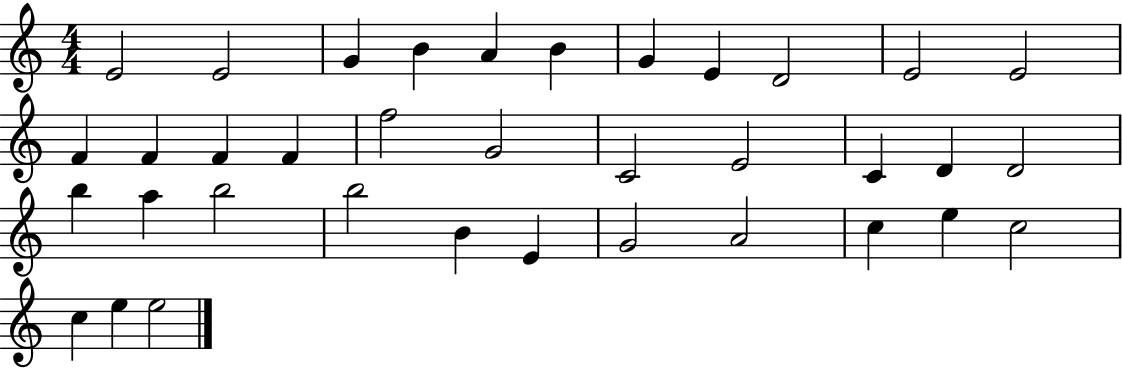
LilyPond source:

{
  \clef treble
  \numericTimeSignature
  \time 4/4
  \key c \major
  e'2 e'2 | g'4 b'4 a'4 b'4 | g'4 e'4 d'2 | e'2 e'2 | \break f'4 f'4 f'4 f'4 | f''2 g'2 | c'2 e'2 | c'4 d'4 d'2 | \break b''4 a''4 b''2 | b''2 b'4 e'4 | g'2 a'2 | c''4 e''4 c''2 | \break c''4 e''4 e''2 | \bar "|."
}